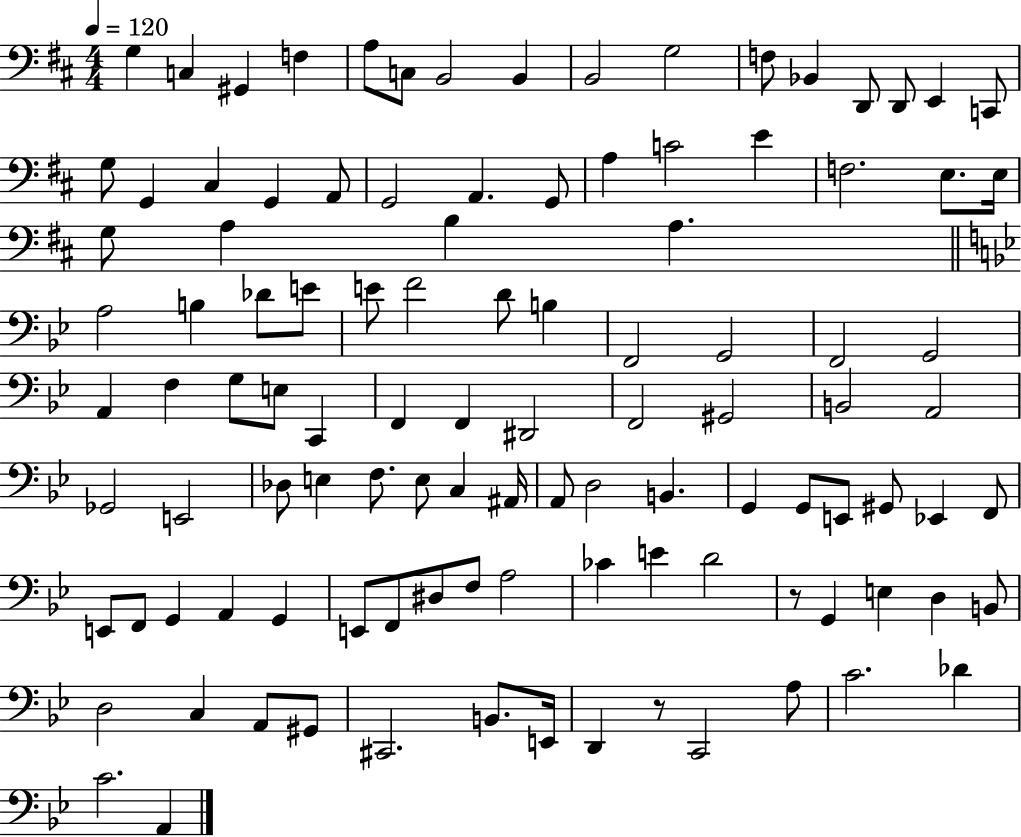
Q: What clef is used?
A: bass